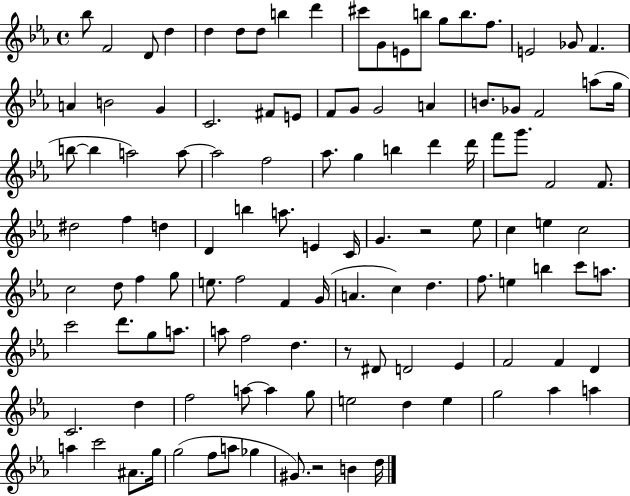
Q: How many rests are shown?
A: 3